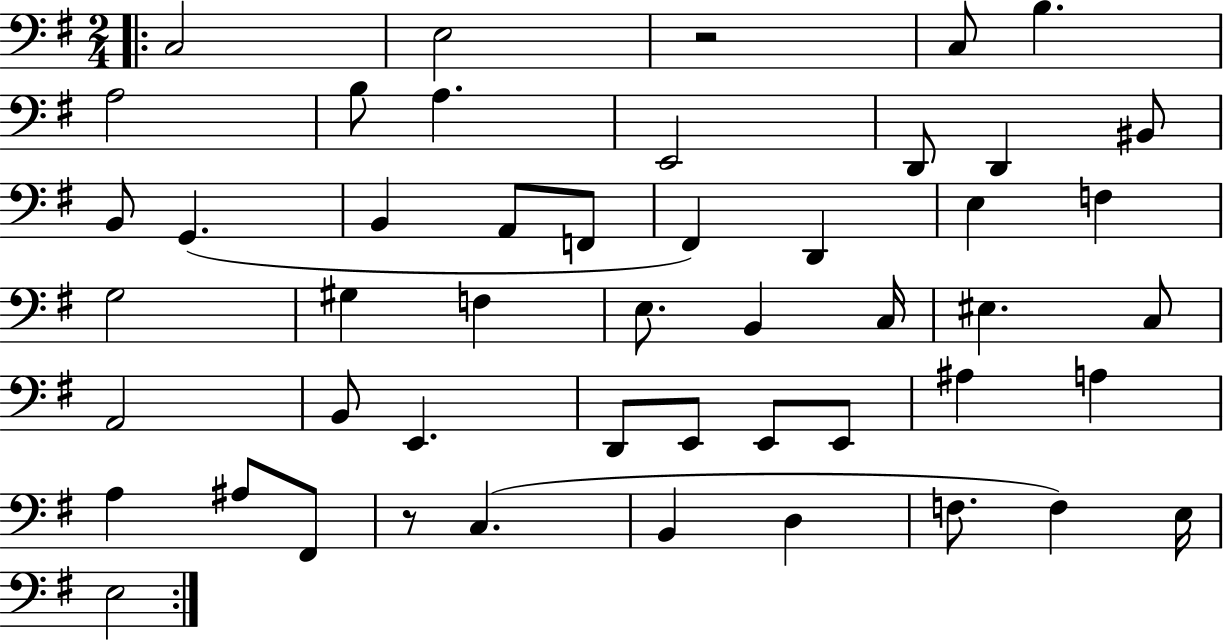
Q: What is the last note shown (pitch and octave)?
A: E3